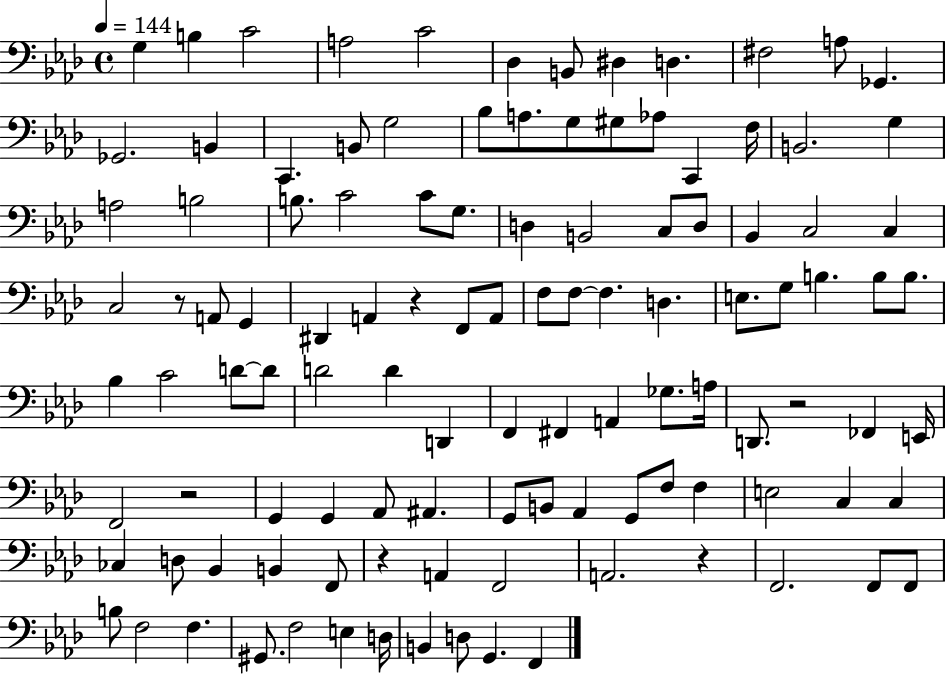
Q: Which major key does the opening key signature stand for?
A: Ab major